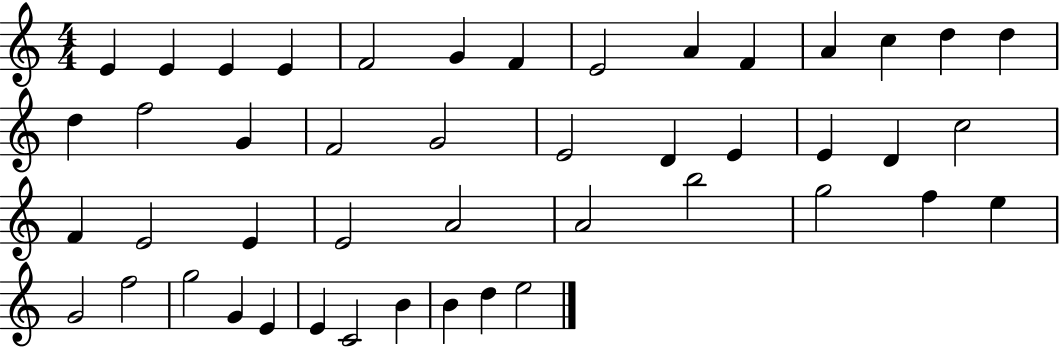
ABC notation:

X:1
T:
M:4/4
L:1/8
K:C
E2 E2 E2 E2 | F4 G2 F2 | E4 A2 F2 | A2 c2 d2 d2 |
d2 f4 G2 | F4 G4 | E4 D2 E2 | E2 D2 c4 |
F2 E4 E2 | E4 A4 | A4 b4 | g4 f2 e2 |
G4 f4 | g4 G2 E2 | E2 C4 B2 | B2 d2 e4 |]